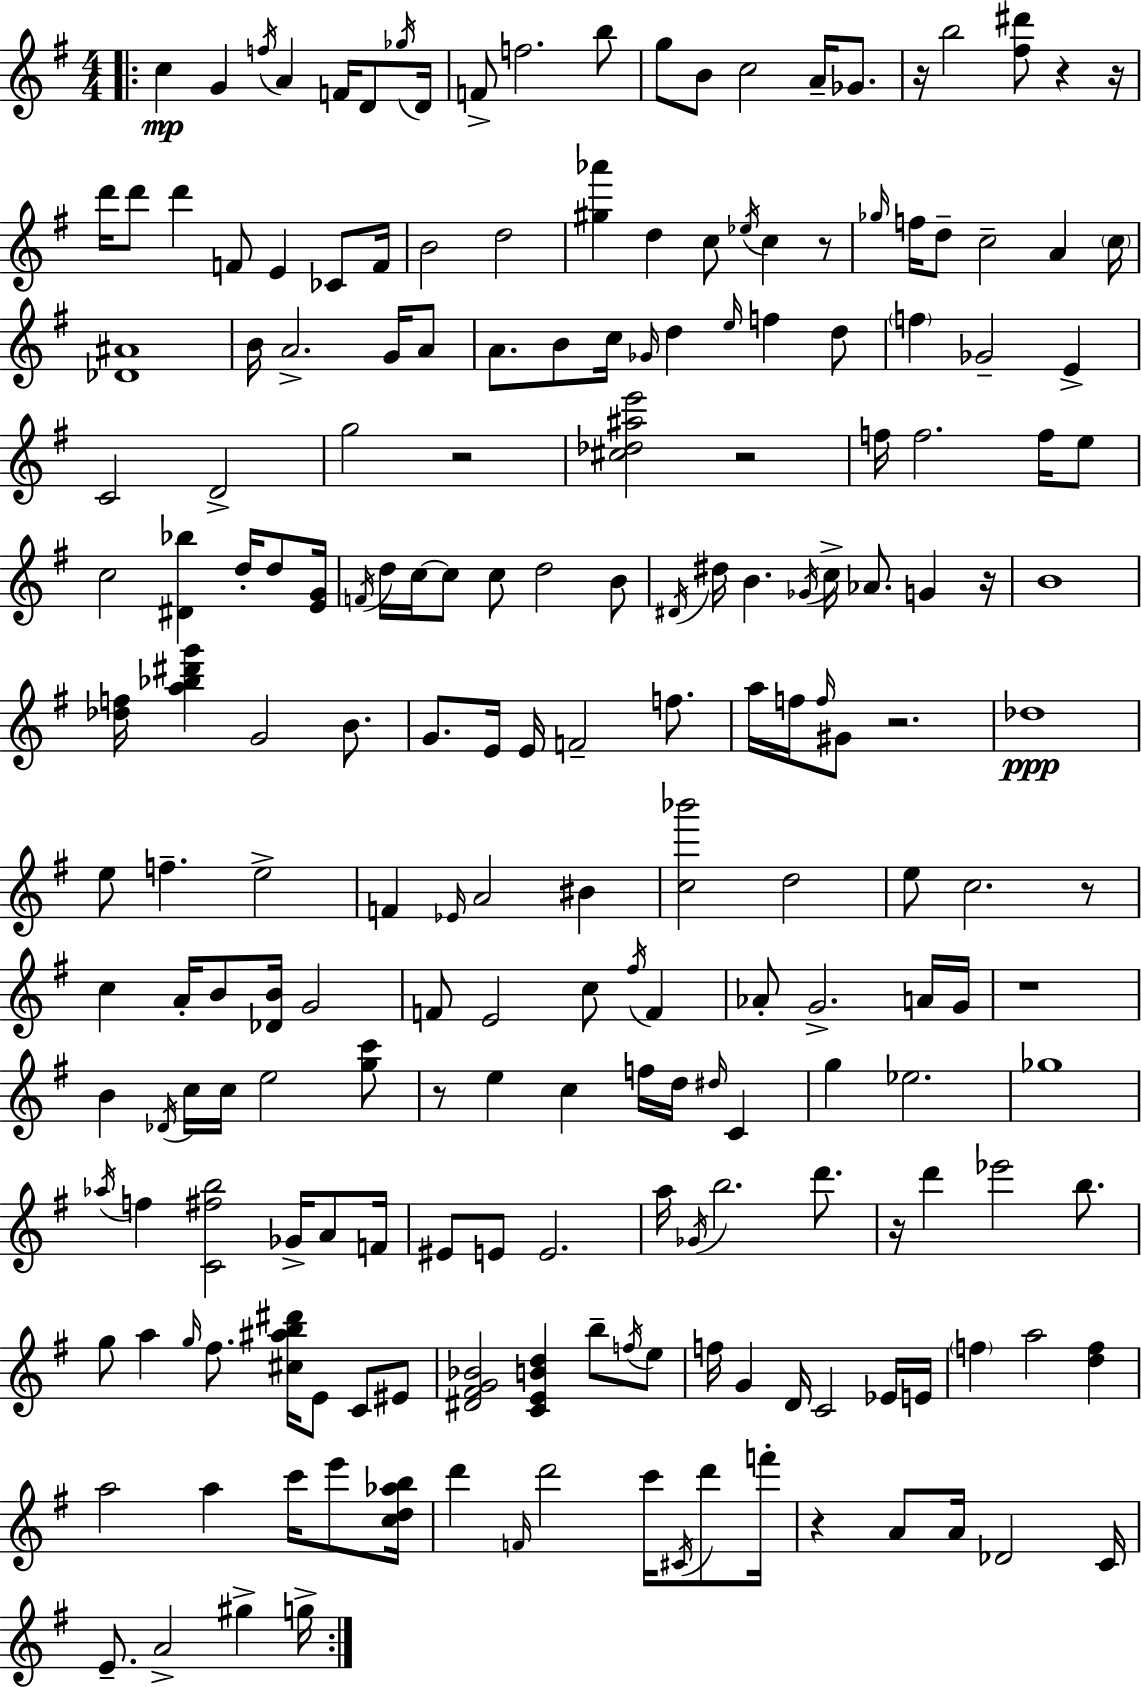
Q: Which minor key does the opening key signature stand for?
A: E minor